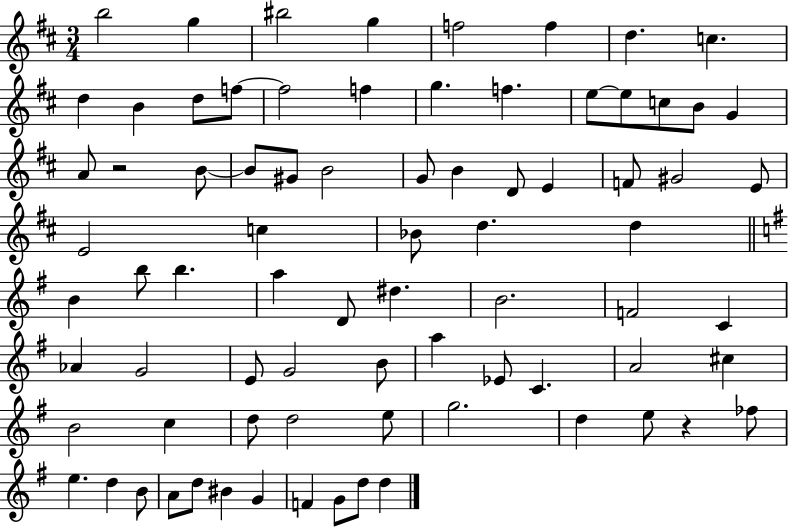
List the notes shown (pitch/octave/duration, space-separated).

B5/h G5/q B#5/h G5/q F5/h F5/q D5/q. C5/q. D5/q B4/q D5/e F5/e F5/h F5/q G5/q. F5/q. E5/e E5/e C5/e B4/e G4/q A4/e R/h B4/e B4/e G#4/e B4/h G4/e B4/q D4/e E4/q F4/e G#4/h E4/e E4/h C5/q Bb4/e D5/q. D5/q B4/q B5/e B5/q. A5/q D4/e D#5/q. B4/h. F4/h C4/q Ab4/q G4/h E4/e G4/h B4/e A5/q Eb4/e C4/q. A4/h C#5/q B4/h C5/q D5/e D5/h E5/e G5/h. D5/q E5/e R/q Fb5/e E5/q. D5/q B4/e A4/e D5/e B#4/q G4/q F4/q G4/e D5/e D5/q